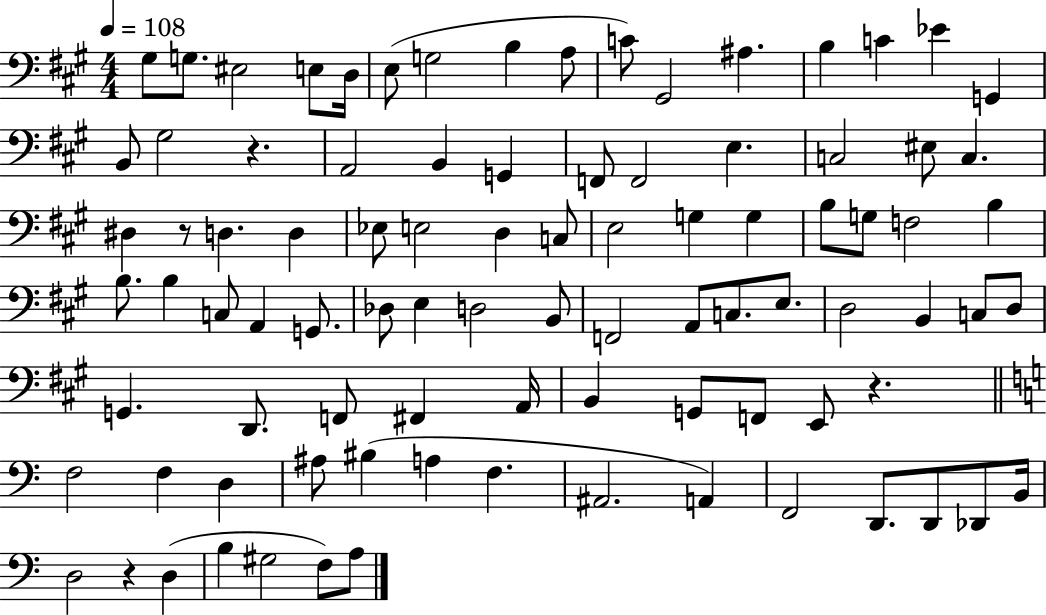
G#3/e G3/e. E#3/h E3/e D3/s E3/e G3/h B3/q A3/e C4/e G#2/h A#3/q. B3/q C4/q Eb4/q G2/q B2/e G#3/h R/q. A2/h B2/q G2/q F2/e F2/h E3/q. C3/h E#3/e C3/q. D#3/q R/e D3/q. D3/q Eb3/e E3/h D3/q C3/e E3/h G3/q G3/q B3/e G3/e F3/h B3/q B3/e. B3/q C3/e A2/q G2/e. Db3/e E3/q D3/h B2/e F2/h A2/e C3/e. E3/e. D3/h B2/q C3/e D3/e G2/q. D2/e. F2/e F#2/q A2/s B2/q G2/e F2/e E2/e R/q. F3/h F3/q D3/q A#3/e B#3/q A3/q F3/q. A#2/h. A2/q F2/h D2/e. D2/e Db2/e B2/s D3/h R/q D3/q B3/q G#3/h F3/e A3/e